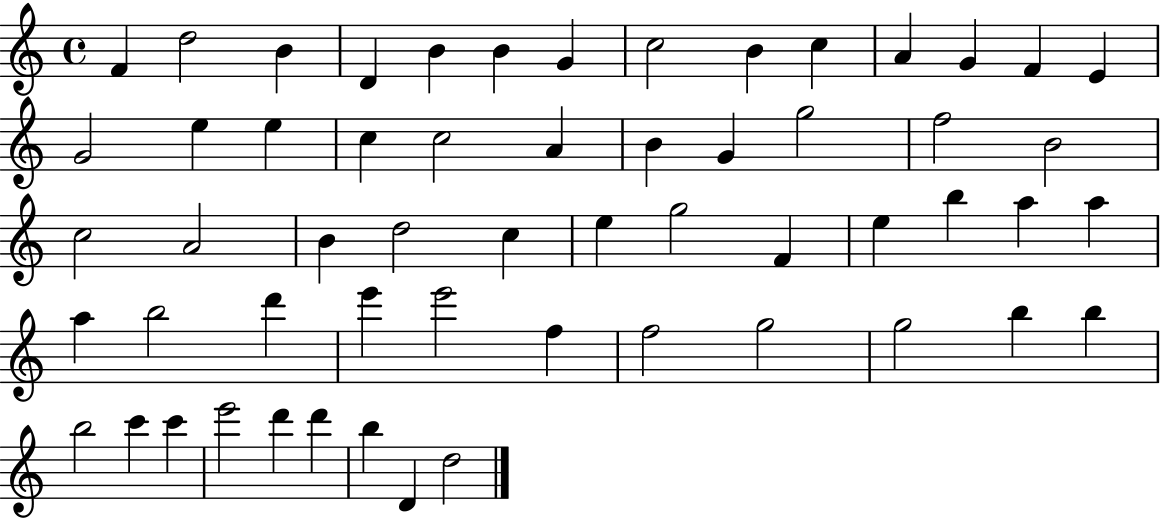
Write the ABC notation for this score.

X:1
T:
M:C
L:1/8
K:C
F2 d4 B2 | D2 B2 B2 G2 | c4 B2 c2 | A2 G2 F2 E2 |
G4 e2 e2 | c2 c4 A2 | B2 G2 g4 | f4 B4 |
c4 A4 | B2 d4 c2 | e2 g4 F2 | e2 b2 a2 a2 |
a2 b4 d'2 | e'2 e'4 f2 | f4 g4 | g4 b2 b2 |
b4 c'2 c'2 | e'4 d'2 d'2 | b2 D2 d4 |]